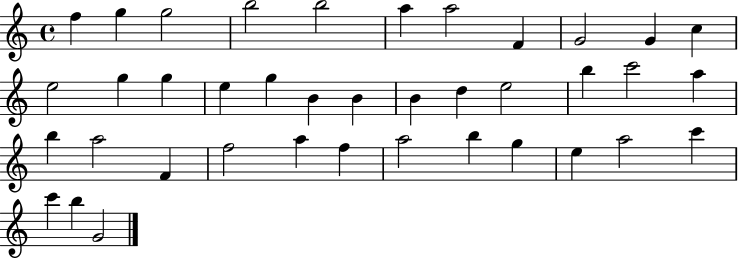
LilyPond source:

{
  \clef treble
  \time 4/4
  \defaultTimeSignature
  \key c \major
  f''4 g''4 g''2 | b''2 b''2 | a''4 a''2 f'4 | g'2 g'4 c''4 | \break e''2 g''4 g''4 | e''4 g''4 b'4 b'4 | b'4 d''4 e''2 | b''4 c'''2 a''4 | \break b''4 a''2 f'4 | f''2 a''4 f''4 | a''2 b''4 g''4 | e''4 a''2 c'''4 | \break c'''4 b''4 g'2 | \bar "|."
}